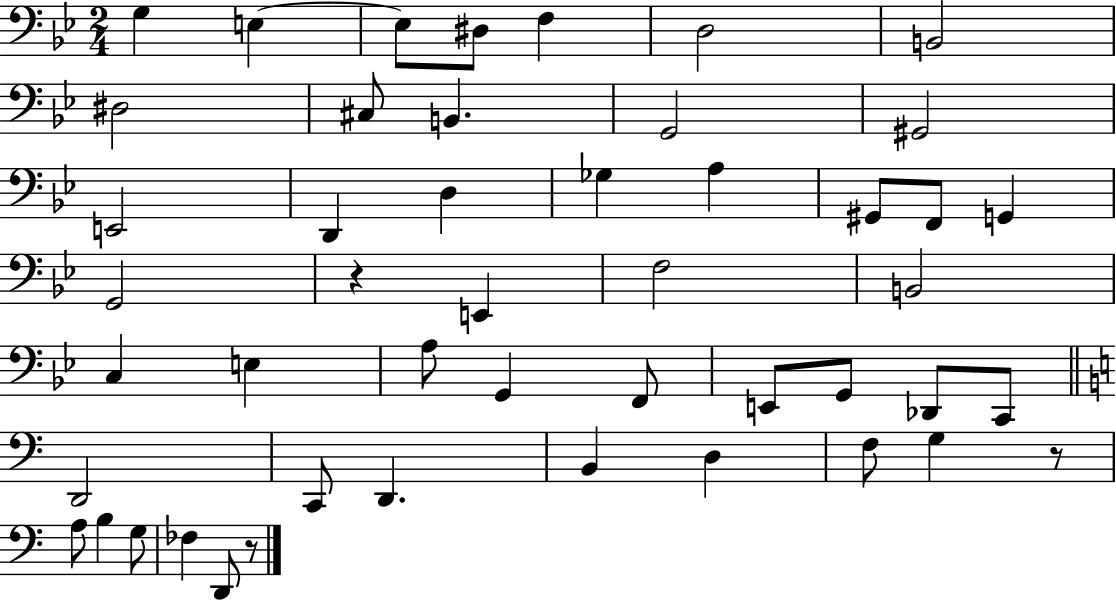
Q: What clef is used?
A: bass